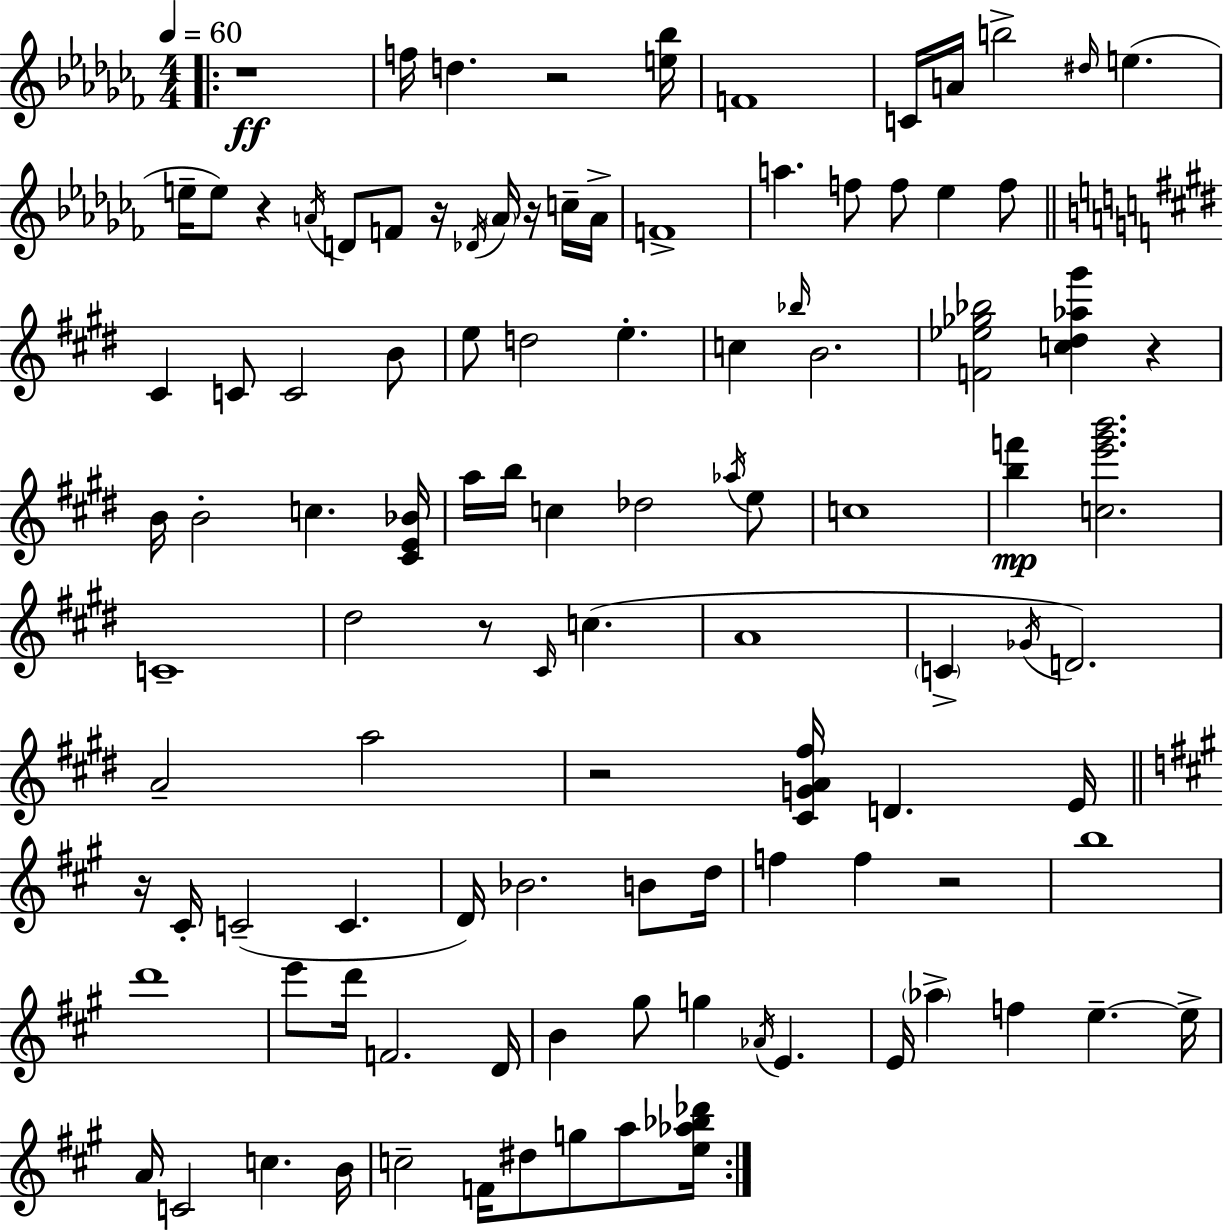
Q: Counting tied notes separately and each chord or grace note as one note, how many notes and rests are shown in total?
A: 107